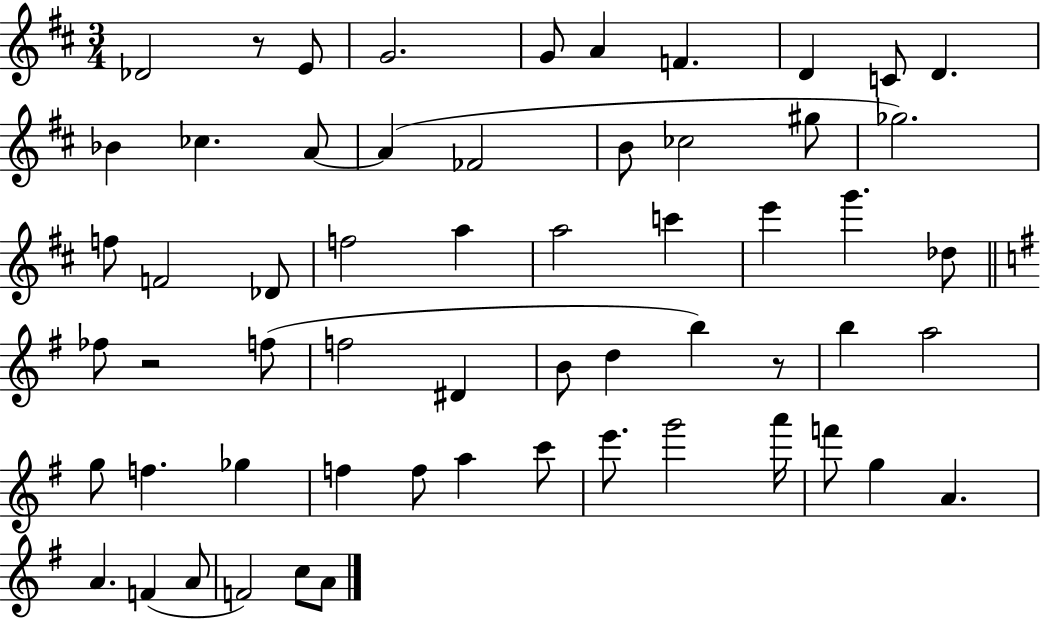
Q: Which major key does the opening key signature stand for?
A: D major